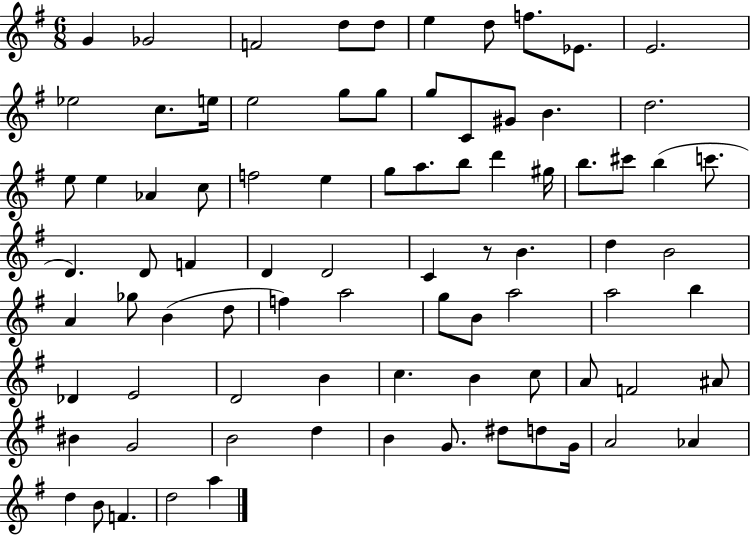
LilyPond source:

{
  \clef treble
  \numericTimeSignature
  \time 6/8
  \key g \major
  g'4 ges'2 | f'2 d''8 d''8 | e''4 d''8 f''8. ees'8. | e'2. | \break ees''2 c''8. e''16 | e''2 g''8 g''8 | g''8 c'8 gis'8 b'4. | d''2. | \break e''8 e''4 aes'4 c''8 | f''2 e''4 | g''8 a''8. b''8 d'''4 gis''16 | b''8. cis'''8 b''4( c'''8. | \break d'4.) d'8 f'4 | d'4 d'2 | c'4 r8 b'4. | d''4 b'2 | \break a'4 ges''8 b'4( d''8 | f''4) a''2 | g''8 b'8 a''2 | a''2 b''4 | \break des'4 e'2 | d'2 b'4 | c''4. b'4 c''8 | a'8 f'2 ais'8 | \break bis'4 g'2 | b'2 d''4 | b'4 g'8. dis''8 d''8 g'16 | a'2 aes'4 | \break d''4 b'8 f'4. | d''2 a''4 | \bar "|."
}